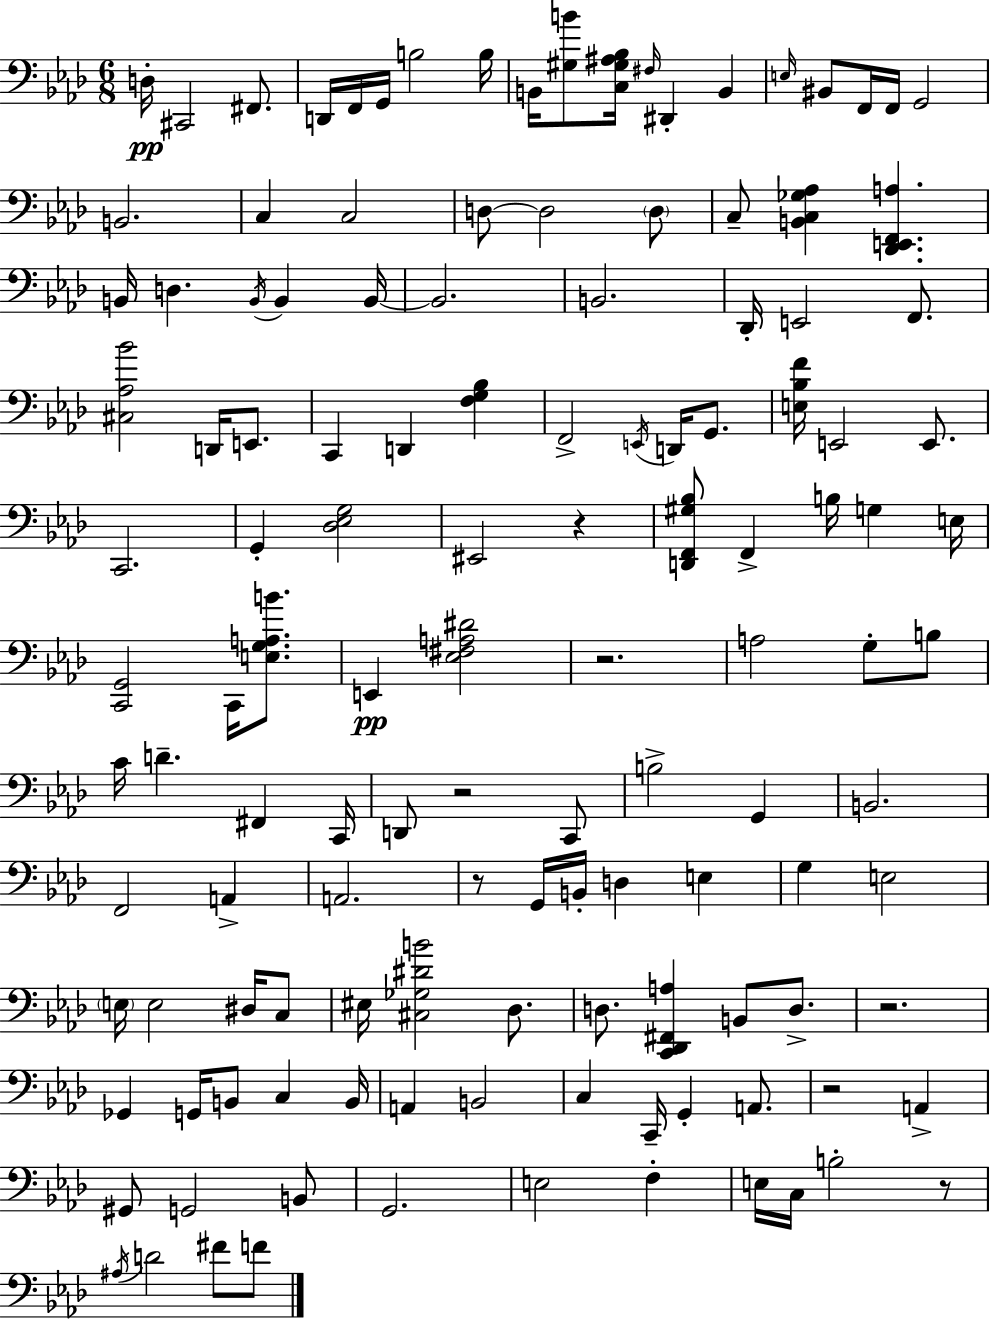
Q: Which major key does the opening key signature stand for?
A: Ab major